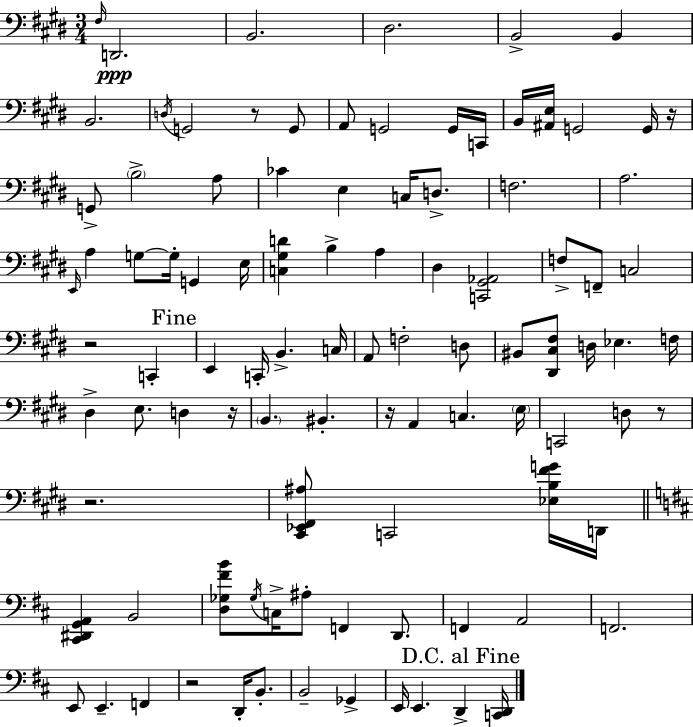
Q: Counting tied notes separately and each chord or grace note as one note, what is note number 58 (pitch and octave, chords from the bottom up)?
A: B2